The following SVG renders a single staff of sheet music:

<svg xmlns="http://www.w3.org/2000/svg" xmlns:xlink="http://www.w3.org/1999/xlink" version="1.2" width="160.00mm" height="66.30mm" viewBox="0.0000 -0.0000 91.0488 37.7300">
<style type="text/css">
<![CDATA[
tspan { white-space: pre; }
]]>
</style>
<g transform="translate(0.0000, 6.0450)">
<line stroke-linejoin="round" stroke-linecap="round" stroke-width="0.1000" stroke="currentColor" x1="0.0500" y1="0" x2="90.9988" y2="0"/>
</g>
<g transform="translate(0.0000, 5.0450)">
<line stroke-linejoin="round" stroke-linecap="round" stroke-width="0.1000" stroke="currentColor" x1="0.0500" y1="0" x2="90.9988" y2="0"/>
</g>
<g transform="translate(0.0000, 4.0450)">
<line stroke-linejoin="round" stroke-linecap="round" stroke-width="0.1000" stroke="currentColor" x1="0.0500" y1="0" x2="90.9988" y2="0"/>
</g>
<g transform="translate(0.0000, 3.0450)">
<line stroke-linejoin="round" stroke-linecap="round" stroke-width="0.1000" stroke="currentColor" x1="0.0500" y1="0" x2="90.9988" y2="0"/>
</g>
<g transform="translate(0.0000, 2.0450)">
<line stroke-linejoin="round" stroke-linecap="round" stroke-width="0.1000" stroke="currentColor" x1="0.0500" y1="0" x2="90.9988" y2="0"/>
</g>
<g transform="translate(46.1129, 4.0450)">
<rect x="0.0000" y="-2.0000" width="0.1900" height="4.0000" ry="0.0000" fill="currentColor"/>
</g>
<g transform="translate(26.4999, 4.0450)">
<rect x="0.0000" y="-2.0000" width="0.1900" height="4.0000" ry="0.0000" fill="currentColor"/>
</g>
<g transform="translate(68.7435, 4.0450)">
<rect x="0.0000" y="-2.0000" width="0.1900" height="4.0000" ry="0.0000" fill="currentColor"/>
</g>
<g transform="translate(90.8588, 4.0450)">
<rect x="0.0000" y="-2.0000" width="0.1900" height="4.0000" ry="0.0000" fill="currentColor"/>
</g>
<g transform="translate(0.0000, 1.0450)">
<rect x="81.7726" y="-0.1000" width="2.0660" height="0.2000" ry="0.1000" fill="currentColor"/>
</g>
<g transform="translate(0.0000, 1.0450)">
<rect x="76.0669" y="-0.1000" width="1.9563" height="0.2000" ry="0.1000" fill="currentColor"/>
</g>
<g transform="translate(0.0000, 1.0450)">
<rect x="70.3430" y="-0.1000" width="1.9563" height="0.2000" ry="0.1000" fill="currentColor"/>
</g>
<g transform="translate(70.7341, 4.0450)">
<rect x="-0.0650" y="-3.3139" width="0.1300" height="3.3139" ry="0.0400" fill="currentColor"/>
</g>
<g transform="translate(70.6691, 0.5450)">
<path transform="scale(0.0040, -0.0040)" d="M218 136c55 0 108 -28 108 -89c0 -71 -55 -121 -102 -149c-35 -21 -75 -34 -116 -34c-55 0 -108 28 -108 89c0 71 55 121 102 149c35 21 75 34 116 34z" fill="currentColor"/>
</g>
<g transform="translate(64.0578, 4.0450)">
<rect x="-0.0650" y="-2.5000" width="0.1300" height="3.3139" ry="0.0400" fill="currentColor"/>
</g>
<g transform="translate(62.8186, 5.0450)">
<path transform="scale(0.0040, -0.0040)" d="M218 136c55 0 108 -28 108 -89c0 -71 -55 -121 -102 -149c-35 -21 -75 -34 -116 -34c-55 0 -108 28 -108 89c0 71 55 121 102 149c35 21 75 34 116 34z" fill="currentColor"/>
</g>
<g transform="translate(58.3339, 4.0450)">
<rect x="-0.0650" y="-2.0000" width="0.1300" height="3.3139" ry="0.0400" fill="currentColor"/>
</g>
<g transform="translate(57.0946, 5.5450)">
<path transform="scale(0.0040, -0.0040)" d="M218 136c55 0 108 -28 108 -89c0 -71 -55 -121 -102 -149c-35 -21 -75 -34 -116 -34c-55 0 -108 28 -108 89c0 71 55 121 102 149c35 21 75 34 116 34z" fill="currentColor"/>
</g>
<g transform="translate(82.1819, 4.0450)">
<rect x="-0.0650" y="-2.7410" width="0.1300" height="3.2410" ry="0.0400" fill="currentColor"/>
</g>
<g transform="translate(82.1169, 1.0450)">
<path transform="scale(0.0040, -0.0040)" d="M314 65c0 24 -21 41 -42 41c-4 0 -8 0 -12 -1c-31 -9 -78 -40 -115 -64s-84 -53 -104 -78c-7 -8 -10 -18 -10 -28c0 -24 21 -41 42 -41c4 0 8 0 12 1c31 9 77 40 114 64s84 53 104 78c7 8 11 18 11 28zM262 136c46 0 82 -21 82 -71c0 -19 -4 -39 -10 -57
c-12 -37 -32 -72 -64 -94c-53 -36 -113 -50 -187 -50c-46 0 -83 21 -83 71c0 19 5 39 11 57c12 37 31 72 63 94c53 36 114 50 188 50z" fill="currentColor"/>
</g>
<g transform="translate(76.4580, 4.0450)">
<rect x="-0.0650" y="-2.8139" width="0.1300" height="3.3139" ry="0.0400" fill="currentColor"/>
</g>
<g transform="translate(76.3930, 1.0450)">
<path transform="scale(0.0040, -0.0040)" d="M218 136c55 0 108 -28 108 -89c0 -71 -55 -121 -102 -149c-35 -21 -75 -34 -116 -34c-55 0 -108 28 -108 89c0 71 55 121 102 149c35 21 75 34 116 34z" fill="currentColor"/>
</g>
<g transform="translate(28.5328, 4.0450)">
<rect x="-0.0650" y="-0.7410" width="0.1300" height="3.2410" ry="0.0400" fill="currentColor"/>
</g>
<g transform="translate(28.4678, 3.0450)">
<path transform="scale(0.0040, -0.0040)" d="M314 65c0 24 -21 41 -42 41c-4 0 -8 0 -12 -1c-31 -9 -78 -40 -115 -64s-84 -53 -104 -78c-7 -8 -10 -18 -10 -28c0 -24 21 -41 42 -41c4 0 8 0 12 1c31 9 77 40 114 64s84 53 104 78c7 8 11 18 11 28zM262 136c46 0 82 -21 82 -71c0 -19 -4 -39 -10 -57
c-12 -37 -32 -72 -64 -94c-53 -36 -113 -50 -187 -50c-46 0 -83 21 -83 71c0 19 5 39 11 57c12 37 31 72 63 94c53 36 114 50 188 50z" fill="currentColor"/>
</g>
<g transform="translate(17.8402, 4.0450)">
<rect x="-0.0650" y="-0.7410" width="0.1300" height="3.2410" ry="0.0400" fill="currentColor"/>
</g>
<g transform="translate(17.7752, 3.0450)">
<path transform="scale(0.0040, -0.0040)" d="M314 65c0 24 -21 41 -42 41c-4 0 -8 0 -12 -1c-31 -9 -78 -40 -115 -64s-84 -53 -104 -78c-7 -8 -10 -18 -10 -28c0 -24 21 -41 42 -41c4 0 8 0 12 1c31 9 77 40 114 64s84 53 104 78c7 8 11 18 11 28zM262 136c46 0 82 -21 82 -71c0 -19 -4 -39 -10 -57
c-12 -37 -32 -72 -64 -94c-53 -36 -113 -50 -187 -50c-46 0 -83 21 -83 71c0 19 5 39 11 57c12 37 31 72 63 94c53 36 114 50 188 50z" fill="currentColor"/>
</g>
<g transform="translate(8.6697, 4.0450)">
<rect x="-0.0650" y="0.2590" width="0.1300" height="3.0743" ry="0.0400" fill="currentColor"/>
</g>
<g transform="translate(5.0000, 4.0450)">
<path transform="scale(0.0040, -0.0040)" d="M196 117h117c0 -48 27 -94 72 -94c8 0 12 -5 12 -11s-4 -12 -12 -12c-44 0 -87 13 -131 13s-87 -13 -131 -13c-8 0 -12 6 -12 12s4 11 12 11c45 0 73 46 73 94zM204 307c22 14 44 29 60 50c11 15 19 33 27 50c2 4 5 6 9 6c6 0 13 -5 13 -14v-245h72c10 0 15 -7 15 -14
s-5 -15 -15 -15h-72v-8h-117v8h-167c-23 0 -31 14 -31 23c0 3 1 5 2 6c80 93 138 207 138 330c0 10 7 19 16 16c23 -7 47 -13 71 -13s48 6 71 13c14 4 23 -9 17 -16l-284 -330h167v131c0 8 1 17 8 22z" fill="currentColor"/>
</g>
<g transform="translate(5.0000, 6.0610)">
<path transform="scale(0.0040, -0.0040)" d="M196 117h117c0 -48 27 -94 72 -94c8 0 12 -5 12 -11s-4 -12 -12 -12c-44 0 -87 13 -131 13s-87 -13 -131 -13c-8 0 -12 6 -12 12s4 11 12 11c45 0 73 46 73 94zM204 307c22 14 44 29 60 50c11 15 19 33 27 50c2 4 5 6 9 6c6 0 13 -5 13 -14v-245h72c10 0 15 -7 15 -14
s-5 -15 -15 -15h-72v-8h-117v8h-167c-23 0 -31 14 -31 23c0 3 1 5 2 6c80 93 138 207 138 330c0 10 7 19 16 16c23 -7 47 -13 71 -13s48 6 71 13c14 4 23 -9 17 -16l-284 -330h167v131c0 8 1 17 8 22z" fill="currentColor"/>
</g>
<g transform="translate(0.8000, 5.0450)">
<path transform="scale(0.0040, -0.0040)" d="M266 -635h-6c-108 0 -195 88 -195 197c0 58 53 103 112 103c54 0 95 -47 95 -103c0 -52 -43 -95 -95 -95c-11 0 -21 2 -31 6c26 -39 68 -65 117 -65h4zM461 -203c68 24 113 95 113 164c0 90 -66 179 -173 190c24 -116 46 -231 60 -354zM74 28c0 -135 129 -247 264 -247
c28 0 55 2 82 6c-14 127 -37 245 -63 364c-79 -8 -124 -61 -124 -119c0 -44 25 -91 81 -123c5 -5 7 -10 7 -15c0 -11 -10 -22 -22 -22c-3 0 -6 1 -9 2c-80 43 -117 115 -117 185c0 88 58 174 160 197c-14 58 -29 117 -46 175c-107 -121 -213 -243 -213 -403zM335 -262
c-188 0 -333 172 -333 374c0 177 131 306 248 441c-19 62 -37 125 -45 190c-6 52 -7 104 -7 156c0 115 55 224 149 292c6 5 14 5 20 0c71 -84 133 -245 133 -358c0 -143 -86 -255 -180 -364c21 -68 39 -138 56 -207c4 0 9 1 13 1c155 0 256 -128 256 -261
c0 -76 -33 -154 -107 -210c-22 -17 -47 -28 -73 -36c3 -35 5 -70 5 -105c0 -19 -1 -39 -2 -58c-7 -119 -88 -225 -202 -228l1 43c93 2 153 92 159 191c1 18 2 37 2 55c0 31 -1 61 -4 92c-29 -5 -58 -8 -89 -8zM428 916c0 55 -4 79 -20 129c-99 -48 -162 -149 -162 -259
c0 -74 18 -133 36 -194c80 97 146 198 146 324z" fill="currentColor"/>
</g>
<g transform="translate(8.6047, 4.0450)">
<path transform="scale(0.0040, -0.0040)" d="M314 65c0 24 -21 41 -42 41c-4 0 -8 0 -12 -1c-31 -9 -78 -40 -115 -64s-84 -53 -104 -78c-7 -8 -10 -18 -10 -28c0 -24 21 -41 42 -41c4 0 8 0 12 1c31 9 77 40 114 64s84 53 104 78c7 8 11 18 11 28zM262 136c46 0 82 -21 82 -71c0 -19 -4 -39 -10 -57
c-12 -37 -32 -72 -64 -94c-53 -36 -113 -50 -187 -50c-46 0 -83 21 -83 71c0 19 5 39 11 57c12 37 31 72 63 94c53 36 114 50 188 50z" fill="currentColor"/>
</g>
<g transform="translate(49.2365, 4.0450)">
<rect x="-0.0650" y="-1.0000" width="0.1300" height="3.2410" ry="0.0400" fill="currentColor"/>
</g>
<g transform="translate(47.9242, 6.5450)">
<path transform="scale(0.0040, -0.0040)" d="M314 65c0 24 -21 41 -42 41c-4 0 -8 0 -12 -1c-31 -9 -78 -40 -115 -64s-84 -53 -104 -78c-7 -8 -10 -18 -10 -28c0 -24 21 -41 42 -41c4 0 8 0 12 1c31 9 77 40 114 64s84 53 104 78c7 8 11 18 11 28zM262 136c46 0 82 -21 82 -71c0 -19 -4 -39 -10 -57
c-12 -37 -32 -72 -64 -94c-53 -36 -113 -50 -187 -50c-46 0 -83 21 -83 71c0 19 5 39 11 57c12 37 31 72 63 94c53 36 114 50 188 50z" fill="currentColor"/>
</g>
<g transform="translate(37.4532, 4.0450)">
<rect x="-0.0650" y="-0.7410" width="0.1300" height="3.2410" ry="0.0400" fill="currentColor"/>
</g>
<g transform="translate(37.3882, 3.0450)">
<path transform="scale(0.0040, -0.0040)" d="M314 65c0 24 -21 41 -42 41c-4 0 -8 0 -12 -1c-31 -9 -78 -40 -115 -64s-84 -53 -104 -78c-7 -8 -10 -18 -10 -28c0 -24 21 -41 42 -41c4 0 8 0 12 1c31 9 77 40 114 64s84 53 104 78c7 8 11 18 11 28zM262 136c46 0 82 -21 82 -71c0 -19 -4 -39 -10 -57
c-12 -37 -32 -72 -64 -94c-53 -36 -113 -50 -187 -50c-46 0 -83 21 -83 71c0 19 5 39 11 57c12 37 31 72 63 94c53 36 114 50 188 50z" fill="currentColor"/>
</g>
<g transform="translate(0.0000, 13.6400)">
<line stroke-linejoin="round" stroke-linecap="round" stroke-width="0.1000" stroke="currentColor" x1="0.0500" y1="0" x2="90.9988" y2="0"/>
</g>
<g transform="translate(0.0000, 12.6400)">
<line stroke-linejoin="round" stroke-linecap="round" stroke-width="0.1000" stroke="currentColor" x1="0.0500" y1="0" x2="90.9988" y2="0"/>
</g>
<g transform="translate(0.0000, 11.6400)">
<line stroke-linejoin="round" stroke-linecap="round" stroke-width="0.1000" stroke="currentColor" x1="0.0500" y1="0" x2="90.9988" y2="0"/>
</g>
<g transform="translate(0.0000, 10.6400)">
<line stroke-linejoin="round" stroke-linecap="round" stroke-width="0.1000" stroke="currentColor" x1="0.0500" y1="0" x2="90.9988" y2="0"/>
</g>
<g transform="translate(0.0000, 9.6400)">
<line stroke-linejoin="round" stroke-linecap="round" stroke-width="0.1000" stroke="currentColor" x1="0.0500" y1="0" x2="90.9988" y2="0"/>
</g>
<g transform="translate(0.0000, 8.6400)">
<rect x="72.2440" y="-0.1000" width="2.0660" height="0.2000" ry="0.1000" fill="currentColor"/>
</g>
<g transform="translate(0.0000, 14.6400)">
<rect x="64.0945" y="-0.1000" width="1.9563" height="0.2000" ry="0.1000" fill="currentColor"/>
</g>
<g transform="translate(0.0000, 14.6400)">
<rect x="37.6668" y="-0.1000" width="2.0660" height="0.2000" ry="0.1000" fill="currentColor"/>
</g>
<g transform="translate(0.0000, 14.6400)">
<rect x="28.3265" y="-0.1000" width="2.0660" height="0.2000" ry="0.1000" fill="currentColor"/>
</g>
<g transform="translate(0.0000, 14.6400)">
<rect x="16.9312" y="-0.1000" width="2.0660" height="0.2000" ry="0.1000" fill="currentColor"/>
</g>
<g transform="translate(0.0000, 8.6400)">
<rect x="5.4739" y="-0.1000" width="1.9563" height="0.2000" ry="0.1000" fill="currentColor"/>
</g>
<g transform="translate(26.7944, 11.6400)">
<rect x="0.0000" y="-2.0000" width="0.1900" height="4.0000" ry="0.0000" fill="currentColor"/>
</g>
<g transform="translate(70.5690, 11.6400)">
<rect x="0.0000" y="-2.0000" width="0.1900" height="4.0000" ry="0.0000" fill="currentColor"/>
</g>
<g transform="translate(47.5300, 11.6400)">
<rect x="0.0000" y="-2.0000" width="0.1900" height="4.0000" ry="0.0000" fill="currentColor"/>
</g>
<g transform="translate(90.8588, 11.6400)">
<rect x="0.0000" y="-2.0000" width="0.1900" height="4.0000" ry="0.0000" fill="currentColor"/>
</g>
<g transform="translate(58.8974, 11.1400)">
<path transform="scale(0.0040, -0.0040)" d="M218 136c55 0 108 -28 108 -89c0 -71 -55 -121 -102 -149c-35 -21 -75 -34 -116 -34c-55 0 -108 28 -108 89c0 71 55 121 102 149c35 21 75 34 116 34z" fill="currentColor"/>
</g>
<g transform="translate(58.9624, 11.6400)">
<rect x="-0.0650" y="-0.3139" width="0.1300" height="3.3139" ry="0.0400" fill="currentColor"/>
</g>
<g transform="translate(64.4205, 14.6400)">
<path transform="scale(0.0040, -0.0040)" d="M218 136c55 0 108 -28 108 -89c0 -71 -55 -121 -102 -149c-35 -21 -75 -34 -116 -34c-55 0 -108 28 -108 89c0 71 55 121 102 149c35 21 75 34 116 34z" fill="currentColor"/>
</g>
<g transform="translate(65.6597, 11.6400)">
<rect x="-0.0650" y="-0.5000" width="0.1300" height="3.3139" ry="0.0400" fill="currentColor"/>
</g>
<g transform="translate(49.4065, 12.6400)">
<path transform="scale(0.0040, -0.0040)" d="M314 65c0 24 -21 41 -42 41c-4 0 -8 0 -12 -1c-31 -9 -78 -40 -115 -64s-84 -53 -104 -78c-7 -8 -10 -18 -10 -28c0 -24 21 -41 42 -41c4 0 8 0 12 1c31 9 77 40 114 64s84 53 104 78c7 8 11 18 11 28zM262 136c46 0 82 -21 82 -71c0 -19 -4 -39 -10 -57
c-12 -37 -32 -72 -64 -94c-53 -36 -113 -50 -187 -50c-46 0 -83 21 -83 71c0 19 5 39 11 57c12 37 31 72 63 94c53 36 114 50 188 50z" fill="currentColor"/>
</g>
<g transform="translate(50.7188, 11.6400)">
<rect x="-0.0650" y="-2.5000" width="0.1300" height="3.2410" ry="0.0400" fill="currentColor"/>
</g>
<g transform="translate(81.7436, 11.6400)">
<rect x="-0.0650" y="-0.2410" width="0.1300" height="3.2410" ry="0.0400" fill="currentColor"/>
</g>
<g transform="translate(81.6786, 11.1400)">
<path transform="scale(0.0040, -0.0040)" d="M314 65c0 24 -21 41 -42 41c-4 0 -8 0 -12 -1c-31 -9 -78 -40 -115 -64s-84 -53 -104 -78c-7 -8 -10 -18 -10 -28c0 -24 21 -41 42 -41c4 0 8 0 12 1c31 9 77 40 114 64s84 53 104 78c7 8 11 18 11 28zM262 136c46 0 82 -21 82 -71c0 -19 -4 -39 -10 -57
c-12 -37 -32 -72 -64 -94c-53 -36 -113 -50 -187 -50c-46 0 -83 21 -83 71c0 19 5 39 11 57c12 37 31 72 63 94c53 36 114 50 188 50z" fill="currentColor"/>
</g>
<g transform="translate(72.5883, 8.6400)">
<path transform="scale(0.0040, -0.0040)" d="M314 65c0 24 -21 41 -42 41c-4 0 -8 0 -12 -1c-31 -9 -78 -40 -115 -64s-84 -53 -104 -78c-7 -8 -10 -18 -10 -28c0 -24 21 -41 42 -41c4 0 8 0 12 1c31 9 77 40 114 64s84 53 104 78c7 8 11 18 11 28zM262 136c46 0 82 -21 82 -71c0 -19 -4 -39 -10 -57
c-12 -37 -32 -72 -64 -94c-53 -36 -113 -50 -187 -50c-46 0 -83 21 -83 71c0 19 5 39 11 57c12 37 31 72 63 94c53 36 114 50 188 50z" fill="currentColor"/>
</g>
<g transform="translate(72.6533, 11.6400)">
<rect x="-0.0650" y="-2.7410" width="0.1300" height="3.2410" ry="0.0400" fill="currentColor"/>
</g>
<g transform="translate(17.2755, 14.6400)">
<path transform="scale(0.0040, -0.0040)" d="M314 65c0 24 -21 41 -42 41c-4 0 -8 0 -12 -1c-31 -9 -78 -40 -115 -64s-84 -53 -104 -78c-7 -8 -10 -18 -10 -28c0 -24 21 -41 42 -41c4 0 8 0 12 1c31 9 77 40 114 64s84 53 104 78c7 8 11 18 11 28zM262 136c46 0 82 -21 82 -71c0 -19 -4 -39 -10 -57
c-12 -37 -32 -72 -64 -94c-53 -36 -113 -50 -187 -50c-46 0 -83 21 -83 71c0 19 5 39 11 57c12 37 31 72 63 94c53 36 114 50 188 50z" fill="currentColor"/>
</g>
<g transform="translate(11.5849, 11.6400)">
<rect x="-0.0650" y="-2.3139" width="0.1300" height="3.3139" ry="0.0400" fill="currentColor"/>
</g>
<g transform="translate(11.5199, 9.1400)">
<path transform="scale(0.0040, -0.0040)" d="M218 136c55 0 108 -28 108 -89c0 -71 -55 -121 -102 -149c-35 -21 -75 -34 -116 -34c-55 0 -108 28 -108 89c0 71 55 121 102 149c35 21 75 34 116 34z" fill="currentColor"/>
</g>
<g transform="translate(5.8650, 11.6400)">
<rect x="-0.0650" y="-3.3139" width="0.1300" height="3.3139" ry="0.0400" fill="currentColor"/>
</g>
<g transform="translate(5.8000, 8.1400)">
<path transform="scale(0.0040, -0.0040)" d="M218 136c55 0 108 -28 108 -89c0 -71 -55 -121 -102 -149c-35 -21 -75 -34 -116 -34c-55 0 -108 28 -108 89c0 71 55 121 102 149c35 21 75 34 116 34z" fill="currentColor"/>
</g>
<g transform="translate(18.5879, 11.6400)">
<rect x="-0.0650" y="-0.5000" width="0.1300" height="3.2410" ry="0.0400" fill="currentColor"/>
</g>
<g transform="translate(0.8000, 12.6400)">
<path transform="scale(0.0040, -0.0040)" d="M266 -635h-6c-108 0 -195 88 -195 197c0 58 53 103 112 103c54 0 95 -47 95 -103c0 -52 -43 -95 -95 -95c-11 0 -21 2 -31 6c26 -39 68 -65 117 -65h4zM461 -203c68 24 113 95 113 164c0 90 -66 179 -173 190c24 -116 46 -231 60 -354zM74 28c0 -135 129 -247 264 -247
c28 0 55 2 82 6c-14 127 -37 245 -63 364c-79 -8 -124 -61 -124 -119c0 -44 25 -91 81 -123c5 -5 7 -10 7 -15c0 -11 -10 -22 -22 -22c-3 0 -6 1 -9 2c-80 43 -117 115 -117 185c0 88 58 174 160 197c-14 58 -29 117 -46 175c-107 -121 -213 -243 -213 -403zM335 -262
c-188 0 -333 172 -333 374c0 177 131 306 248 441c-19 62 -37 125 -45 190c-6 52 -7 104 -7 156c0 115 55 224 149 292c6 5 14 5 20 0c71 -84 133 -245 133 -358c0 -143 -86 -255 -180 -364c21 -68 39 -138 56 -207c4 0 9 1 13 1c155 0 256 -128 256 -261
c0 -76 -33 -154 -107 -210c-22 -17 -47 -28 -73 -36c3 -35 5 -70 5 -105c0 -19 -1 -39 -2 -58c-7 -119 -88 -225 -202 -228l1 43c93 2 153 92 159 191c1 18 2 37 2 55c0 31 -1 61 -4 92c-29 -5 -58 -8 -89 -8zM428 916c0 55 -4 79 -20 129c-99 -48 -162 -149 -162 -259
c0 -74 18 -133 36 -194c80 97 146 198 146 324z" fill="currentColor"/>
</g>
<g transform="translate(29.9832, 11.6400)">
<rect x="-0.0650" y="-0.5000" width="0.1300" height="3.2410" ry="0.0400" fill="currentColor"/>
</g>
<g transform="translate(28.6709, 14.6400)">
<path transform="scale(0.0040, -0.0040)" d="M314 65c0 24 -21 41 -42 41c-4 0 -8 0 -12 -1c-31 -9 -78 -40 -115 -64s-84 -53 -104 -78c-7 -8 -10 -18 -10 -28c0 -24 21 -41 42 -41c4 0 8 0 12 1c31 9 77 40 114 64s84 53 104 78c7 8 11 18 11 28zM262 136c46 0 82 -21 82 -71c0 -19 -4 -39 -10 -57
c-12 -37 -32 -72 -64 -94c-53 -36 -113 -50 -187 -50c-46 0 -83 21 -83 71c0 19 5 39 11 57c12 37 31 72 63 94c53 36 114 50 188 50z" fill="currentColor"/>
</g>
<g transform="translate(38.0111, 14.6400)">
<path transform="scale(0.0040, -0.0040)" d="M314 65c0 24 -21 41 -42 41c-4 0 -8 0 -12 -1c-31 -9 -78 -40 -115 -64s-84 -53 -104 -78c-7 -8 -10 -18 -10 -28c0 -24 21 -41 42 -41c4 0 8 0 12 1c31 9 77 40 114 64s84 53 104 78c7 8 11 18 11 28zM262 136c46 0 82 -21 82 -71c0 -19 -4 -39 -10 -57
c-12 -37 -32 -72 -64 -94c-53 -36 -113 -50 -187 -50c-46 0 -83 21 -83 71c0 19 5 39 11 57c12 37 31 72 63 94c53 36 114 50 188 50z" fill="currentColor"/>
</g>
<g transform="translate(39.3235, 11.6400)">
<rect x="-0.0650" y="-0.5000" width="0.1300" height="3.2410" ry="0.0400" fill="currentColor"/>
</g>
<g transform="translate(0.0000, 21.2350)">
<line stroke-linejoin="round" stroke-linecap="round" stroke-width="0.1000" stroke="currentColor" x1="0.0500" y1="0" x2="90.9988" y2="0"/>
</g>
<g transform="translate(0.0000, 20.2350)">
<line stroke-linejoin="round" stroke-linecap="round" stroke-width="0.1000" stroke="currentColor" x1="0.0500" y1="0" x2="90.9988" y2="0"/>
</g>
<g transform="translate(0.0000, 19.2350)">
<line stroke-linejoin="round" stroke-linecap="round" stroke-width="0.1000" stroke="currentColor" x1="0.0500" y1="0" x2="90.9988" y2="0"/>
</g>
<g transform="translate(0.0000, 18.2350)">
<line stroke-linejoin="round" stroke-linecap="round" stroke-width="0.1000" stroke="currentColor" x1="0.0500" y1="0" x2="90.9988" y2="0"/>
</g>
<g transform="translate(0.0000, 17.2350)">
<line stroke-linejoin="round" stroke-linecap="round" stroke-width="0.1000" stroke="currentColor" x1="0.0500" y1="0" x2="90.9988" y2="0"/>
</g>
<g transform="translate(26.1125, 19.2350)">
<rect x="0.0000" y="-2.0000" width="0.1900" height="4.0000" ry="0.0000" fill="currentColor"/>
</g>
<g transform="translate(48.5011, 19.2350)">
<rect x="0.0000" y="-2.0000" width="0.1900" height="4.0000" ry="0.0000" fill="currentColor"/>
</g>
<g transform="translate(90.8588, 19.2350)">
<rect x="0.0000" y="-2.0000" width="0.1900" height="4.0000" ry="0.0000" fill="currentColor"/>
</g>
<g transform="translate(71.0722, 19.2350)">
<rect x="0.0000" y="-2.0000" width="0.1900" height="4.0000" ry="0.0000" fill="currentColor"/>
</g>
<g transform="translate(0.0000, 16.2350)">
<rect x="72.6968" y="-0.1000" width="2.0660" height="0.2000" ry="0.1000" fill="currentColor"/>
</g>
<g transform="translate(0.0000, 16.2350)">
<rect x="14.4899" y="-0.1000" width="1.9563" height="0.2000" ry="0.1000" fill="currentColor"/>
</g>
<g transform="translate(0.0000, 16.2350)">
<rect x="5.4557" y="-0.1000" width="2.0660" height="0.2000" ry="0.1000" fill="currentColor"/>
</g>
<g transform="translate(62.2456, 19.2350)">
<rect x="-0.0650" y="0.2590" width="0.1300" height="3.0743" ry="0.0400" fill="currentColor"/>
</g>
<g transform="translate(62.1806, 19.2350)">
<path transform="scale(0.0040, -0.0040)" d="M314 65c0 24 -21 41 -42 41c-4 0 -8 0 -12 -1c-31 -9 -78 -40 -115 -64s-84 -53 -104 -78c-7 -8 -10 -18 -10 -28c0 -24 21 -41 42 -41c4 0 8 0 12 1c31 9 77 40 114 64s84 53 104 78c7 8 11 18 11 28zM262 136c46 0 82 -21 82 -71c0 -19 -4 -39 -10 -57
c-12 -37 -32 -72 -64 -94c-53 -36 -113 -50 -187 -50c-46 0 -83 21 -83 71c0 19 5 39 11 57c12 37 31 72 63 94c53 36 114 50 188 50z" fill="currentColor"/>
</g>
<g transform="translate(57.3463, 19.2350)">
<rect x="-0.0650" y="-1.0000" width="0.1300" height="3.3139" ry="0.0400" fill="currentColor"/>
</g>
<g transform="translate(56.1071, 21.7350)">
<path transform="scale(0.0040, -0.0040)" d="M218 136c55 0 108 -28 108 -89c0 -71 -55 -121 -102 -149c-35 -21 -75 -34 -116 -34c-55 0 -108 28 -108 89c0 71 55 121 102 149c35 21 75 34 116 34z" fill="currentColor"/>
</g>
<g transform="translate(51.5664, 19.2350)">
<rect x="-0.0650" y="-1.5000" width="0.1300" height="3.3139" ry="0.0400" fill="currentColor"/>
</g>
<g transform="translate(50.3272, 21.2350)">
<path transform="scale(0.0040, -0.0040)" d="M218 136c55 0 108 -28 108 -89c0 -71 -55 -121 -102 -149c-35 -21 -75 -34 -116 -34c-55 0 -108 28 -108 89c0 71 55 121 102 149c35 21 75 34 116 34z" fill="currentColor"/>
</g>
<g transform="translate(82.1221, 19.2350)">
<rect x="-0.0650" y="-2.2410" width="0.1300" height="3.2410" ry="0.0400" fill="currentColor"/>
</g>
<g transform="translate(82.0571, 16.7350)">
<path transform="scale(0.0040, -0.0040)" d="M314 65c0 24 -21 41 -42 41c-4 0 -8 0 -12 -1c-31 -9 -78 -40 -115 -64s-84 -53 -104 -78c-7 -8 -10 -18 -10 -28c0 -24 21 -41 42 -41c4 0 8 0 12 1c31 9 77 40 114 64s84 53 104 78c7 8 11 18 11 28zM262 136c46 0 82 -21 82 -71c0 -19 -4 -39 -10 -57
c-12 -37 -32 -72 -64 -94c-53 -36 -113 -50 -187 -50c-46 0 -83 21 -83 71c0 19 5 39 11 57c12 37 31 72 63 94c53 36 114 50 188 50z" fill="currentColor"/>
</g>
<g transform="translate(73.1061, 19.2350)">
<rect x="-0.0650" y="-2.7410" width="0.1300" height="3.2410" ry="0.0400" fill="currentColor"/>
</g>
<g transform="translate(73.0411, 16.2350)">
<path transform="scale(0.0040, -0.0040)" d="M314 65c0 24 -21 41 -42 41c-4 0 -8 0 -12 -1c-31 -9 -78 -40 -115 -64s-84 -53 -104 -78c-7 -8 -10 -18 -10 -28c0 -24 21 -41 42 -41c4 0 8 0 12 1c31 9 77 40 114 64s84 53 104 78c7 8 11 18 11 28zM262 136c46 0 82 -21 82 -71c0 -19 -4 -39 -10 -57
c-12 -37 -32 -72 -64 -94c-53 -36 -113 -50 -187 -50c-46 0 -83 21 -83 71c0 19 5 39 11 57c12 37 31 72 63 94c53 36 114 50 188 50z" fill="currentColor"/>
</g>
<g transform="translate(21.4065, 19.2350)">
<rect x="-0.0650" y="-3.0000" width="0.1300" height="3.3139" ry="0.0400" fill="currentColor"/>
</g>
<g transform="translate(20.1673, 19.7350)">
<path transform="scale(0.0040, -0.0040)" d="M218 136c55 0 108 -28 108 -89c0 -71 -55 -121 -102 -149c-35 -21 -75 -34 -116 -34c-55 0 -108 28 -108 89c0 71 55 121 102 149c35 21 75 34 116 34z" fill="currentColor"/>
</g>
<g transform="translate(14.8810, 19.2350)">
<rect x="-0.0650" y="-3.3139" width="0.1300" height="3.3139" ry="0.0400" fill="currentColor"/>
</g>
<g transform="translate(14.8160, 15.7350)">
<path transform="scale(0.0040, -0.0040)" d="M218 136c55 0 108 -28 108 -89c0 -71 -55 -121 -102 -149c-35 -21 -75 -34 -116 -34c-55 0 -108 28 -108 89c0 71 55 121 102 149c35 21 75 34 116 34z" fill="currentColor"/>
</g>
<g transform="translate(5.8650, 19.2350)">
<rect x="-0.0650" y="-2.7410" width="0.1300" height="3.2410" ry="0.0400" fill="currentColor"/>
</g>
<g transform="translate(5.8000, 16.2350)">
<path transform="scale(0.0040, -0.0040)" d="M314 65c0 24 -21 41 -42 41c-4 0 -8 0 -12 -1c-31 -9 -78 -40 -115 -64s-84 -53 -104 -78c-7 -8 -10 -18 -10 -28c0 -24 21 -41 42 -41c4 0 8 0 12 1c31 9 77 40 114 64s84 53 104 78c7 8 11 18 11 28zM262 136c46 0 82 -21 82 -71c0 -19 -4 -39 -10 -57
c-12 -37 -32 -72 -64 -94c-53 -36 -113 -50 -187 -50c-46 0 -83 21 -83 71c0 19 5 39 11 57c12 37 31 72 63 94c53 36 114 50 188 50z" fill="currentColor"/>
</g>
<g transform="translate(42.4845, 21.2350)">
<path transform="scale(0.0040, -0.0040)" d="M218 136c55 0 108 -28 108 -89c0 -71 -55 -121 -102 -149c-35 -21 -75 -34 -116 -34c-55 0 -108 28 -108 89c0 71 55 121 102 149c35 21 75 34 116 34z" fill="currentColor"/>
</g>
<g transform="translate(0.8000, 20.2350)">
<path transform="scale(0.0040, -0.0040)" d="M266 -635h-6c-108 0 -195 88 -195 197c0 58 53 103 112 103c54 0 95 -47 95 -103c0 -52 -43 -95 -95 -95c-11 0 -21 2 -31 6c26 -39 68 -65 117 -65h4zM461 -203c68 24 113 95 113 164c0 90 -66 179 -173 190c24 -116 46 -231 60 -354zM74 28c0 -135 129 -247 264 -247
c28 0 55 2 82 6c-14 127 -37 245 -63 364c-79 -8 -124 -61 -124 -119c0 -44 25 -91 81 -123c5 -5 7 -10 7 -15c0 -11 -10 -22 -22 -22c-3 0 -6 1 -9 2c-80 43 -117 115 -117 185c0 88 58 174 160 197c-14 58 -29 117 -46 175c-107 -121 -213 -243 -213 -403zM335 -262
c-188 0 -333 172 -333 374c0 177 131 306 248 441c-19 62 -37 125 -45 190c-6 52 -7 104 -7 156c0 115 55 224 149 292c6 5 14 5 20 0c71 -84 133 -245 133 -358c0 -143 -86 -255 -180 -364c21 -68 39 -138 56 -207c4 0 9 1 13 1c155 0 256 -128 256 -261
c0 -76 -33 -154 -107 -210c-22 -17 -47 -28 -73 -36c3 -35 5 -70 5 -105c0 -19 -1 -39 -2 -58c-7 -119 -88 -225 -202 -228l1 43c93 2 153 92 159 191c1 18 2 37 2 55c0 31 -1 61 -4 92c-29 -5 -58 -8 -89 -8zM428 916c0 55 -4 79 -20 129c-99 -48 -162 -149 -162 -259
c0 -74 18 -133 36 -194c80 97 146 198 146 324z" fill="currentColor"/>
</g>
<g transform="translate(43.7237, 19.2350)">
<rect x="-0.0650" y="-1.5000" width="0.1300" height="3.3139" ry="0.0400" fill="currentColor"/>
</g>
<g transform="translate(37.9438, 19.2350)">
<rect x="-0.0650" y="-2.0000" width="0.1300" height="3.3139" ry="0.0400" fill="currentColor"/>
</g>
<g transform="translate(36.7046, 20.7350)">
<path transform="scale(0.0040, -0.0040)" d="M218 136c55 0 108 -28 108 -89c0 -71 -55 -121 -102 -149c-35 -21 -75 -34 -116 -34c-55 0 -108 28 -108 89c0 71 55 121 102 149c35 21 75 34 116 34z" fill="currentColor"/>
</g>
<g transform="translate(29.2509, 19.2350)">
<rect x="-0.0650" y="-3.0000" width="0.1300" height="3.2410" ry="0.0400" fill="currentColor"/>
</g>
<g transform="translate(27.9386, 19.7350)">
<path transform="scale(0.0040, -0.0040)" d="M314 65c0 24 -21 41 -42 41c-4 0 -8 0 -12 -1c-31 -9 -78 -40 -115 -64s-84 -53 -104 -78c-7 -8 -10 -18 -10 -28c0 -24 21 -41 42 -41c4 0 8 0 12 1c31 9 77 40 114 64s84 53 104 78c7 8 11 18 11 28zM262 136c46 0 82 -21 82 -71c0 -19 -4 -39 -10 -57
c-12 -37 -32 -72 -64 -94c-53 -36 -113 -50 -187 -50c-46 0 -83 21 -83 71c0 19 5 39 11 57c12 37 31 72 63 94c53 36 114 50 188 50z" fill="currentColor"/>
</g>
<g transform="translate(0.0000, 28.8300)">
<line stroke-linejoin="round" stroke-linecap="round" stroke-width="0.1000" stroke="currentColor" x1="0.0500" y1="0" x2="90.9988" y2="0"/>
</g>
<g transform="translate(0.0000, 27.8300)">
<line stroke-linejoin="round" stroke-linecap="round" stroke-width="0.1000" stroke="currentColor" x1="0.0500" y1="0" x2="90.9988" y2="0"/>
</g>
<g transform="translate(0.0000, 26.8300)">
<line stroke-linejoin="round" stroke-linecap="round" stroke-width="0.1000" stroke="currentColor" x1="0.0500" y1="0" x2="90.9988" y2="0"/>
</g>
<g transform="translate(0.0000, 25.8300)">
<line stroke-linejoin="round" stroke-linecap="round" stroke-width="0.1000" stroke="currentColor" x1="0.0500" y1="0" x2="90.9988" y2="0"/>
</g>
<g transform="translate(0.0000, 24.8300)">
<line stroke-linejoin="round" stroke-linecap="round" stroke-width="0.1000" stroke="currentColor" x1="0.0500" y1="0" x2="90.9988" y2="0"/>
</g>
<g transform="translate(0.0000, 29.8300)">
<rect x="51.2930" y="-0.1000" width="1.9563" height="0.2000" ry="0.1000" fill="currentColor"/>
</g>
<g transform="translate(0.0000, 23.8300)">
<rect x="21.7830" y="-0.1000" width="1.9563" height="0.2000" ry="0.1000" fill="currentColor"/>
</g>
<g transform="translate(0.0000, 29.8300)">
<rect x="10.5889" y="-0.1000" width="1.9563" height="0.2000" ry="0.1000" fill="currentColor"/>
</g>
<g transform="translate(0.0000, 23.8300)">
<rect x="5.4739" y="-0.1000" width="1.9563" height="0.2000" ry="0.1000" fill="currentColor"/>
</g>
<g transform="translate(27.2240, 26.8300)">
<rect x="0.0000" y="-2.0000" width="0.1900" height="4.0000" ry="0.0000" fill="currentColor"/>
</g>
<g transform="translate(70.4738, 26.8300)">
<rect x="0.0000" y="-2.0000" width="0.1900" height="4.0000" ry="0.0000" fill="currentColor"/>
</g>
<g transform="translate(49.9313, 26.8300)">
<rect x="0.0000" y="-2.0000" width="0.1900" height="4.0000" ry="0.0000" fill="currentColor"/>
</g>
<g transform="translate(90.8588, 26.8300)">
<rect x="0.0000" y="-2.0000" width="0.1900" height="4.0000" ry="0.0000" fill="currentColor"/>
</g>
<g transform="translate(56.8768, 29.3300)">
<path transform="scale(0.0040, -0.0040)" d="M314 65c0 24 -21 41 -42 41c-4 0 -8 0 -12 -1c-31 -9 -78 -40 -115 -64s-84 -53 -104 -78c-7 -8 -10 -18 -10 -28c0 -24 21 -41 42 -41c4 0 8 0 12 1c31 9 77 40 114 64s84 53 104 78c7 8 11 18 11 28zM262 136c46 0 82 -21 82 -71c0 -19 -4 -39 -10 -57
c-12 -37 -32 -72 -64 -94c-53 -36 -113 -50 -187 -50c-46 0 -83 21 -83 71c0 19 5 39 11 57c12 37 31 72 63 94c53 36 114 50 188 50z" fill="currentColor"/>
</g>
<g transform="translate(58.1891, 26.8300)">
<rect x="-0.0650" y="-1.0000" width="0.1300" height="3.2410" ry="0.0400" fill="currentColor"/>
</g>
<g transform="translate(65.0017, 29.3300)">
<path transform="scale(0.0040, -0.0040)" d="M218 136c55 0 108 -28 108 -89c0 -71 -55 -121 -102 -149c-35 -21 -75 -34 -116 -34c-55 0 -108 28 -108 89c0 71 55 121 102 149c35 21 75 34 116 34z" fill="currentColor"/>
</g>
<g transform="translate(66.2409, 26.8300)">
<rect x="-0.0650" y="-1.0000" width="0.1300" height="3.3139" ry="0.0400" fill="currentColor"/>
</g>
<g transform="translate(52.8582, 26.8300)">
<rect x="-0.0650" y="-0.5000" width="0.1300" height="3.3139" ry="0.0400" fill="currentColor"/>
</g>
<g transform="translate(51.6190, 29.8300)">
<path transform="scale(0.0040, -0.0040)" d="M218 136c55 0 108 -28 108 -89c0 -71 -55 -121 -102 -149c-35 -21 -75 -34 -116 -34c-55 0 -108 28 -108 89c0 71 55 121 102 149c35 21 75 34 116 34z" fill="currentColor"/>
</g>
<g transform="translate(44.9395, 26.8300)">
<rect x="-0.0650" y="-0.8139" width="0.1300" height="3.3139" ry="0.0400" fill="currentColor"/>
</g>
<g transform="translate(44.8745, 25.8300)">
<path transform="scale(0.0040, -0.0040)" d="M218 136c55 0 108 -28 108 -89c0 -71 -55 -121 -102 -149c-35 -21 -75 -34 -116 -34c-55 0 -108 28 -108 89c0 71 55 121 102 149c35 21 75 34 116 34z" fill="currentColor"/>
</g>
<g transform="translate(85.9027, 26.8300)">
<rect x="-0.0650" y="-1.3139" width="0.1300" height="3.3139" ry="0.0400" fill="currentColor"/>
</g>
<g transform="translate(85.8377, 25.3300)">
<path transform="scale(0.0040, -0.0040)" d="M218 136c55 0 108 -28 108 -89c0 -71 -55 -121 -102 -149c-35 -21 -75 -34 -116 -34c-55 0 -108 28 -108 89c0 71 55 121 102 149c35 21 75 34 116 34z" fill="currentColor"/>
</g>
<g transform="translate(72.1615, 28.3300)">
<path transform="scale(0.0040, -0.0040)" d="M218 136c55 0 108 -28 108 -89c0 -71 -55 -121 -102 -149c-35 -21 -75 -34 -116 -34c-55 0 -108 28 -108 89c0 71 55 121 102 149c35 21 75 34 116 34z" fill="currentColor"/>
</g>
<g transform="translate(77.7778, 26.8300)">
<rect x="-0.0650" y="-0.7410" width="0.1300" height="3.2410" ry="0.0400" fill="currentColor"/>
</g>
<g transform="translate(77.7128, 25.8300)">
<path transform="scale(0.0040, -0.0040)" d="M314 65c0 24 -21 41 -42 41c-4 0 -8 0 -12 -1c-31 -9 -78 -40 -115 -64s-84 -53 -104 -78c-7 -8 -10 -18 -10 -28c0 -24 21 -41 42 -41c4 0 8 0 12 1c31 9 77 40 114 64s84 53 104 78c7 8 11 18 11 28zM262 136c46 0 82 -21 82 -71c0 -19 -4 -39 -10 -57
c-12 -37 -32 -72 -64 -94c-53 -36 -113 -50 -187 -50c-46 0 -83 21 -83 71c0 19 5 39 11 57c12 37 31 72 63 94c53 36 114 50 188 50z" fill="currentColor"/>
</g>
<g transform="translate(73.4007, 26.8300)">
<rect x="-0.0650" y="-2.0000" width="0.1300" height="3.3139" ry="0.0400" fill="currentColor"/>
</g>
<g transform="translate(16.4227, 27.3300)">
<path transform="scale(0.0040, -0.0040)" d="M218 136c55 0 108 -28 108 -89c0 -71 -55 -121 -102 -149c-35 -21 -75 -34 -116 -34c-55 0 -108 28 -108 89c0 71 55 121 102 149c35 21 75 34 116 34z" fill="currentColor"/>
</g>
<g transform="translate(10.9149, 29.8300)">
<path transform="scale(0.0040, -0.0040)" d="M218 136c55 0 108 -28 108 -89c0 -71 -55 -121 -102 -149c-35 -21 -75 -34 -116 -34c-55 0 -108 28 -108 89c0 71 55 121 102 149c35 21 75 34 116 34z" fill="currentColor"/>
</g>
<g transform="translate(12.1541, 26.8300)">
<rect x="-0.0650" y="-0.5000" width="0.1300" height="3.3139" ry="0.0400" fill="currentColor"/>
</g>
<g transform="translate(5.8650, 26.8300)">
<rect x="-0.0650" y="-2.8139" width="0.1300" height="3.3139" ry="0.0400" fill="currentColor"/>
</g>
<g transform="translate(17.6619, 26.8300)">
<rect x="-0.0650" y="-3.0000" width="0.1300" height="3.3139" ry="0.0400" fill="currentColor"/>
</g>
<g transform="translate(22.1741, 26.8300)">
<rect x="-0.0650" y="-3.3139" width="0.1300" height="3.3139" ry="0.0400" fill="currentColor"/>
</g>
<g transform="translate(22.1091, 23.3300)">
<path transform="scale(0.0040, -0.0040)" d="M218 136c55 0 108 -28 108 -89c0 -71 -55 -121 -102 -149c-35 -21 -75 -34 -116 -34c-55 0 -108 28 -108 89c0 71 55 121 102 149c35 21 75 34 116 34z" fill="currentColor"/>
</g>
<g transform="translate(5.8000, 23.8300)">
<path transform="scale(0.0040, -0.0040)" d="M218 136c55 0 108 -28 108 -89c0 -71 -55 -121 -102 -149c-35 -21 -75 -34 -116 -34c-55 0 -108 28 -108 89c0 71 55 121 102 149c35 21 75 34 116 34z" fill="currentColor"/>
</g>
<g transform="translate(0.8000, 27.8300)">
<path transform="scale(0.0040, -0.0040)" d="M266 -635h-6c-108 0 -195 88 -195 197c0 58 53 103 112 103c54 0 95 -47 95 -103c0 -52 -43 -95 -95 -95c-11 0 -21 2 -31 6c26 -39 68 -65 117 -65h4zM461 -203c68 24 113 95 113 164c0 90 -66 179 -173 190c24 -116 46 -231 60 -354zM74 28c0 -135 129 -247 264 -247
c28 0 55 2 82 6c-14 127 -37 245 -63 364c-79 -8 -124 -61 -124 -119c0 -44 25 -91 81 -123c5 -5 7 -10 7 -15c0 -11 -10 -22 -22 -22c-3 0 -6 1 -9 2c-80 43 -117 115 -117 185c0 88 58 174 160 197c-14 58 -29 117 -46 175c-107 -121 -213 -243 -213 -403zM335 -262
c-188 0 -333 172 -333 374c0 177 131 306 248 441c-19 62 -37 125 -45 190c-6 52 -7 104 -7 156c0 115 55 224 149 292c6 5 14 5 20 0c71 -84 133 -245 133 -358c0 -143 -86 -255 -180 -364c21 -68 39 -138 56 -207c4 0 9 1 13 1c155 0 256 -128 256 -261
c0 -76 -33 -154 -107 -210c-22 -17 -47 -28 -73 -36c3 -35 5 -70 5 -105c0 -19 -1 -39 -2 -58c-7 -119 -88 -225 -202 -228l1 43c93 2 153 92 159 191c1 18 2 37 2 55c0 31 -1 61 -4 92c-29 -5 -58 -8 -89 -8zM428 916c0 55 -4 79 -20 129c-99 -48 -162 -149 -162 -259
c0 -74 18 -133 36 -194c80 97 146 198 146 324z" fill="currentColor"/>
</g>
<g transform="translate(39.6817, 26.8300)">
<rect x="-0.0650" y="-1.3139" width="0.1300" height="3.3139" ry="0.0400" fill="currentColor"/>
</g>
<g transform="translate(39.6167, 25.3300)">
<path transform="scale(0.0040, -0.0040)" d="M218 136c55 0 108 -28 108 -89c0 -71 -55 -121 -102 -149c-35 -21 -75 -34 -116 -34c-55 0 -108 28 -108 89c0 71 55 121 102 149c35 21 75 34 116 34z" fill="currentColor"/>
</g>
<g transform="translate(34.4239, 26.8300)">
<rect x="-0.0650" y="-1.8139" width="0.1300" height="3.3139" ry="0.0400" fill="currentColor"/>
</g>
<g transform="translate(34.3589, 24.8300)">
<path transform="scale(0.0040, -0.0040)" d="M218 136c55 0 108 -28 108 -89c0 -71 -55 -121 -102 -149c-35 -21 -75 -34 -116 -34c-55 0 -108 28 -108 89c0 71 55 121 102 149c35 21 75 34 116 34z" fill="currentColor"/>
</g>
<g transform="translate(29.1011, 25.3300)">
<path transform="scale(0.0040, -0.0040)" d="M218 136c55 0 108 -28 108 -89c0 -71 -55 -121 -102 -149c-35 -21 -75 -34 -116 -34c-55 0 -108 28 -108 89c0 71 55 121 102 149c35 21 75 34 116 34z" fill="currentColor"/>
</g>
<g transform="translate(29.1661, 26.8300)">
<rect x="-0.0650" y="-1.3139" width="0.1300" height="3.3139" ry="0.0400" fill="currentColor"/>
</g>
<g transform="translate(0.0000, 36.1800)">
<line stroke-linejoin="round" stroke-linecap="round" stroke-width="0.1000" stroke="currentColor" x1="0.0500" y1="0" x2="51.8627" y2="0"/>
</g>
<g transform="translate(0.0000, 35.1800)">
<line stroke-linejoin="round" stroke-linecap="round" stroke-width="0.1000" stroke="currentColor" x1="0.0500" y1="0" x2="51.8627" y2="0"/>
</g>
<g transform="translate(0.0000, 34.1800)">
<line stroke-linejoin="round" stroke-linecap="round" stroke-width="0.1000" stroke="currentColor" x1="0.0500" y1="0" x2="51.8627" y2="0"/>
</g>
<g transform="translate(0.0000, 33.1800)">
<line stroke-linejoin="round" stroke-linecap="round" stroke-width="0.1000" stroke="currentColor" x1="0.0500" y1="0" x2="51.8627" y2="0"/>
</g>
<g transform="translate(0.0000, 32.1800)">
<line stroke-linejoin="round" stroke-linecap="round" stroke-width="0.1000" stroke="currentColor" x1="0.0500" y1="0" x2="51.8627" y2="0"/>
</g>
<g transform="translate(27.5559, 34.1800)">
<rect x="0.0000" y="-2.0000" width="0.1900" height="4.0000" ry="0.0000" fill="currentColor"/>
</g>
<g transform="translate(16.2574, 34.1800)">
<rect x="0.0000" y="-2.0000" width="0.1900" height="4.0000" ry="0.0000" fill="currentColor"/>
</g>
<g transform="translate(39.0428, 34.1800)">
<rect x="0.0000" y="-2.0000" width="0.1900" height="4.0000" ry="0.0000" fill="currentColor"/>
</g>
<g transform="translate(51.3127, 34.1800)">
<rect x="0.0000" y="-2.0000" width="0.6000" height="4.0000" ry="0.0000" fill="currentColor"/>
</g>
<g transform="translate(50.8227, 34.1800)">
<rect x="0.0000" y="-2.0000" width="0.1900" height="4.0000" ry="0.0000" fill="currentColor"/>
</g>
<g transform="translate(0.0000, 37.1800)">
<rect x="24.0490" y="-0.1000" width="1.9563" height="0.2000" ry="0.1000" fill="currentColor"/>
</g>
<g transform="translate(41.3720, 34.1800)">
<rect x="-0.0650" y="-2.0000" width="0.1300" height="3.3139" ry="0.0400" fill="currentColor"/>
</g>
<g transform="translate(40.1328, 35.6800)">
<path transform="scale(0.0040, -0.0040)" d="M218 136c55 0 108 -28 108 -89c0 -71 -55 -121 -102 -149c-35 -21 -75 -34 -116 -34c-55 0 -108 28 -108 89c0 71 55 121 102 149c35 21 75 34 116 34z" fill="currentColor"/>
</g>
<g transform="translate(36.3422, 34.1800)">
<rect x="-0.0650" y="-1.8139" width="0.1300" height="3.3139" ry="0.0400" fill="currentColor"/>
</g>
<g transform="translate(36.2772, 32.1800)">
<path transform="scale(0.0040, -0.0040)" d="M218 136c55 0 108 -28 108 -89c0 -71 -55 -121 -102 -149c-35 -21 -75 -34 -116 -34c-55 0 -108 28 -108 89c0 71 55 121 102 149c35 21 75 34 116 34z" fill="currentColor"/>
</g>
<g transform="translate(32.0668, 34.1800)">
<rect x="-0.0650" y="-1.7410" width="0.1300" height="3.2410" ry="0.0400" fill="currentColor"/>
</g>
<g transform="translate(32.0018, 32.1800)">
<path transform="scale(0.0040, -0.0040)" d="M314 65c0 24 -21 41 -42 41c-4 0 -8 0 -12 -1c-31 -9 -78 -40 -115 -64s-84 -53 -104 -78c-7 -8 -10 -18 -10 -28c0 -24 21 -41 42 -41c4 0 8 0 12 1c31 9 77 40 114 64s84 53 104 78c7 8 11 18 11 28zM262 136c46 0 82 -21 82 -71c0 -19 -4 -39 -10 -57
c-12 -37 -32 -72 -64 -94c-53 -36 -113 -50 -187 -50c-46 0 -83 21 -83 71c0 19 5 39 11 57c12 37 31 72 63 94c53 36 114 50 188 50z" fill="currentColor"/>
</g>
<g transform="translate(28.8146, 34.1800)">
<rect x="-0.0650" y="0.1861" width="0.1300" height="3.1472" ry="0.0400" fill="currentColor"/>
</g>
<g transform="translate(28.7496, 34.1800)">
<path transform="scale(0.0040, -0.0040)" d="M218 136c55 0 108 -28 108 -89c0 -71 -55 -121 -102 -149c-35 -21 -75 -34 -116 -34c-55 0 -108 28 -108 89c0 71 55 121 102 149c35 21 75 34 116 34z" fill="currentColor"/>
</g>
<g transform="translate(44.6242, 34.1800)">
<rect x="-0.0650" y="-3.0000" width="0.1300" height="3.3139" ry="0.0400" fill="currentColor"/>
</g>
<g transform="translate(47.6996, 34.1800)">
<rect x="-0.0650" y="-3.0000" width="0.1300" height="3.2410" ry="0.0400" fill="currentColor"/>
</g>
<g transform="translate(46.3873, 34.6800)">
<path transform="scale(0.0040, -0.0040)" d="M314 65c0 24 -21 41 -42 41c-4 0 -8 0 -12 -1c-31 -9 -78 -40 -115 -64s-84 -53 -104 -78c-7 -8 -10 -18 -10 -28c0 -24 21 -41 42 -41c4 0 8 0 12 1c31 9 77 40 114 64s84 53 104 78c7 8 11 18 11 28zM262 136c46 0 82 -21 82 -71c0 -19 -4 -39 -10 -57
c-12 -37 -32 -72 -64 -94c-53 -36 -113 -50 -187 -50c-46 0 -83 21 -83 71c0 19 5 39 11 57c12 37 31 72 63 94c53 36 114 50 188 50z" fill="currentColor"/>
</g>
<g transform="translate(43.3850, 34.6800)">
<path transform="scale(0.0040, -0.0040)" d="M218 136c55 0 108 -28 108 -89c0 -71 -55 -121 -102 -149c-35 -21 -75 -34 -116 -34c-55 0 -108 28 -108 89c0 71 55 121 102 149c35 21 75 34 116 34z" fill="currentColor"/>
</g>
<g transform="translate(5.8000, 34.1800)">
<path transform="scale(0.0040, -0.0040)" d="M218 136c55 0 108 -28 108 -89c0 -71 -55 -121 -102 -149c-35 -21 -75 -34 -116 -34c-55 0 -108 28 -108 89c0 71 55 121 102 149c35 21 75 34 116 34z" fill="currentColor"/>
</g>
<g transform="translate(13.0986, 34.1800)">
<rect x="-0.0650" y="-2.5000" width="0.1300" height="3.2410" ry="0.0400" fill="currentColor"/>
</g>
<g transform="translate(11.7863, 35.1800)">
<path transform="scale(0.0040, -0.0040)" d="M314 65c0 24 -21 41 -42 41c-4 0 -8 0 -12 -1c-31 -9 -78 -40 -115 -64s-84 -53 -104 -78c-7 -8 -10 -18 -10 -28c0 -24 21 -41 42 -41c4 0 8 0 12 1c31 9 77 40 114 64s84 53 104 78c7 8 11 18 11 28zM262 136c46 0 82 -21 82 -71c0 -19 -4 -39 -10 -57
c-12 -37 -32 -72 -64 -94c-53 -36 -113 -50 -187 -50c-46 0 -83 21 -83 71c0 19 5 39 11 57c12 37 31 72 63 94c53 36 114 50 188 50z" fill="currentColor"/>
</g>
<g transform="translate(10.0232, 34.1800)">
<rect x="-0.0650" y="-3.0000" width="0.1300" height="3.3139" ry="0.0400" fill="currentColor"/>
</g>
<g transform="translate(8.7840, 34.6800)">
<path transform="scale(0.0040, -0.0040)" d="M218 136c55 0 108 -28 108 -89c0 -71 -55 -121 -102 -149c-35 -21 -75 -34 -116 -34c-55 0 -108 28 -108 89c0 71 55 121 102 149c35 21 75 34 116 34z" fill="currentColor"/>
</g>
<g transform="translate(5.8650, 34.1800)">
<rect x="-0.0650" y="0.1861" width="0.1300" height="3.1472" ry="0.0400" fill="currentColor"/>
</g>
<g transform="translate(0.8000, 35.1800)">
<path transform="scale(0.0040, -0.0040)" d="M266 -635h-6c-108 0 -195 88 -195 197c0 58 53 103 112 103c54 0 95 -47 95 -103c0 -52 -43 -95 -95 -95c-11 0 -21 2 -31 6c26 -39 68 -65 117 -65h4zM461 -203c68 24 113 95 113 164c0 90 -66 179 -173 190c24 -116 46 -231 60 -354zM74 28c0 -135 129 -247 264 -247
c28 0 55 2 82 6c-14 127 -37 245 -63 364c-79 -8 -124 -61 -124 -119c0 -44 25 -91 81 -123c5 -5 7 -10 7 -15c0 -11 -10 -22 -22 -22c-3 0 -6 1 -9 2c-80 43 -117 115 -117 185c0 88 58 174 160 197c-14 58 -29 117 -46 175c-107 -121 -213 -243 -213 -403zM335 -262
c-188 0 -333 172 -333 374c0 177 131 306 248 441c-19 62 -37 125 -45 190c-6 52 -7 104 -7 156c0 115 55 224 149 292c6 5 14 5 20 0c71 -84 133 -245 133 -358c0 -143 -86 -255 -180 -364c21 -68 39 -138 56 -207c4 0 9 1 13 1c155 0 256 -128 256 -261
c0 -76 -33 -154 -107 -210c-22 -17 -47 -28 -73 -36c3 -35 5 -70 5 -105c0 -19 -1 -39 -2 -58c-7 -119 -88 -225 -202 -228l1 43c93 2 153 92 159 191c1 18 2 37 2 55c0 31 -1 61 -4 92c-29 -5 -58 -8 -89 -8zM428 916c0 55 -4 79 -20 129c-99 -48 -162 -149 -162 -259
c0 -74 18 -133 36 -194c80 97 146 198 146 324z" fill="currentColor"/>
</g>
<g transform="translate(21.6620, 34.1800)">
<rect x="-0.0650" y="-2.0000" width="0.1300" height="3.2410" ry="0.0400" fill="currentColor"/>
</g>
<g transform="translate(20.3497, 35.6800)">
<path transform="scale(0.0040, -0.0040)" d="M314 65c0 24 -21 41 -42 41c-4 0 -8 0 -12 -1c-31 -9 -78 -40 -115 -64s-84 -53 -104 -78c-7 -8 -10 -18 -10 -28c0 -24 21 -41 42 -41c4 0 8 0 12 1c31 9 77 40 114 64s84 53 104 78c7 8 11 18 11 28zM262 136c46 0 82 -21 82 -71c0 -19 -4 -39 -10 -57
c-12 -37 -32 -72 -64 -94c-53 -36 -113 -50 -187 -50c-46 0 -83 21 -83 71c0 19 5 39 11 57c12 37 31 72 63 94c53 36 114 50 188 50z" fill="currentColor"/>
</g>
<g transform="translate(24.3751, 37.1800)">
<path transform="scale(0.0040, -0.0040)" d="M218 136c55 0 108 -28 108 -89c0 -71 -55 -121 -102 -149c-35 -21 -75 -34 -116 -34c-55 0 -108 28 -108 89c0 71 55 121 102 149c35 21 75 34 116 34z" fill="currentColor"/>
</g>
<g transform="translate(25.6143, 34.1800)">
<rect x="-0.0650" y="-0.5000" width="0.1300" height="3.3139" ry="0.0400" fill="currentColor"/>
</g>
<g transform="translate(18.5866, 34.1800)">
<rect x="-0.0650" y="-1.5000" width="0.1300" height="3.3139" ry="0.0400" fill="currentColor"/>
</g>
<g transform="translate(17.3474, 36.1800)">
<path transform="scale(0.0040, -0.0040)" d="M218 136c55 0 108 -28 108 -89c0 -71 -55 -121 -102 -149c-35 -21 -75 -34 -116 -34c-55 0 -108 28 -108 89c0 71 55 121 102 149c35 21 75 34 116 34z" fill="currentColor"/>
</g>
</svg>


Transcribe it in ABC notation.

X:1
T:
M:4/4
L:1/8
K:C
B4 d4 | d4 d4 | D4 F2 G2 | b2 a2 a4 |
b2 g2 C4 | C4 C4 | G4 c2 C2 | a4 c4 |
a4 b2 A2 | A4 F2 E2 | E2 D2 B4 | a4 g4 |
a2 C2 A2 b2 | e2 f2 e2 d2 | C2 D4 D2 | F2 d4 e2 |
B2 A2 G4 | E2 F4 C2 | B2 f4 f2 | F2 A2 A4 |]